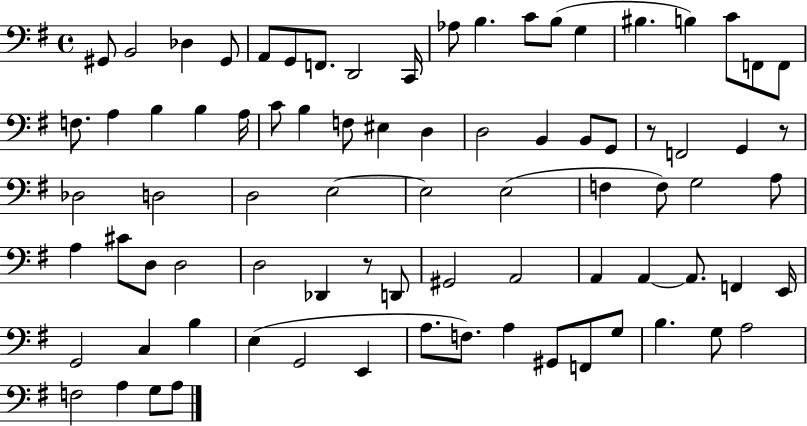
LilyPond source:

{
  \clef bass
  \time 4/4
  \defaultTimeSignature
  \key g \major
  gis,8 b,2 des4 gis,8 | a,8 g,8 f,8. d,2 c,16 | aes8 b4. c'8 b8( g4 | bis4. b4) c'8 f,8 f,8 | \break f8. a4 b4 b4 a16 | c'8 b4 f8 eis4 d4 | d2 b,4 b,8 g,8 | r8 f,2 g,4 r8 | \break des2 d2 | d2 e2~ | e2 e2( | f4 f8) g2 a8 | \break a4 cis'8 d8 d2 | d2 des,4 r8 d,8 | gis,2 a,2 | a,4 a,4~ a,8. f,4 e,16 | \break g,2 c4 b4 | e4( g,2 e,4 | a8. f8.) a4 gis,8 f,8 g8 | b4. g8 a2 | \break f2 a4 g8 a8 | \bar "|."
}